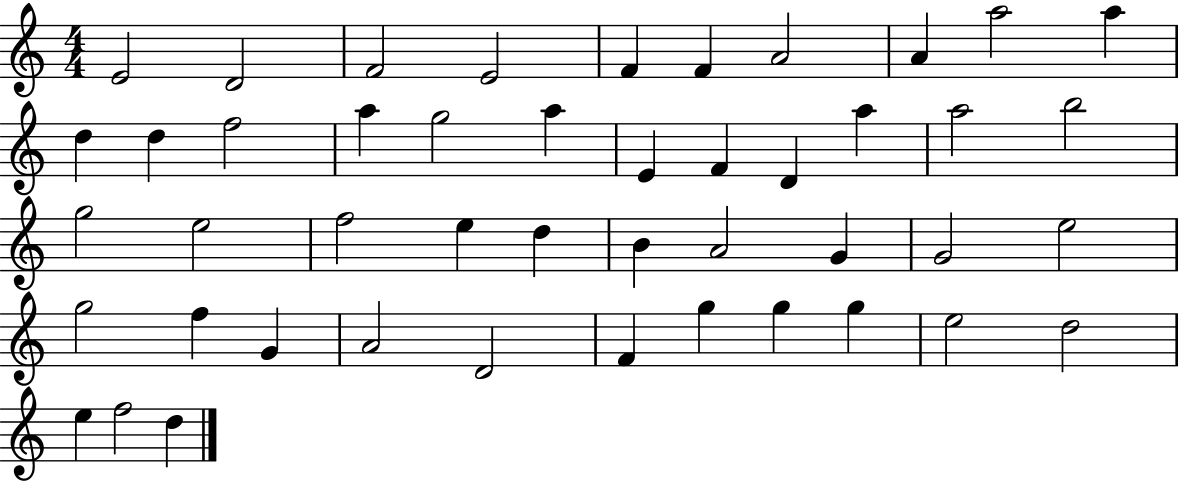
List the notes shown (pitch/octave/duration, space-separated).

E4/h D4/h F4/h E4/h F4/q F4/q A4/h A4/q A5/h A5/q D5/q D5/q F5/h A5/q G5/h A5/q E4/q F4/q D4/q A5/q A5/h B5/h G5/h E5/h F5/h E5/q D5/q B4/q A4/h G4/q G4/h E5/h G5/h F5/q G4/q A4/h D4/h F4/q G5/q G5/q G5/q E5/h D5/h E5/q F5/h D5/q